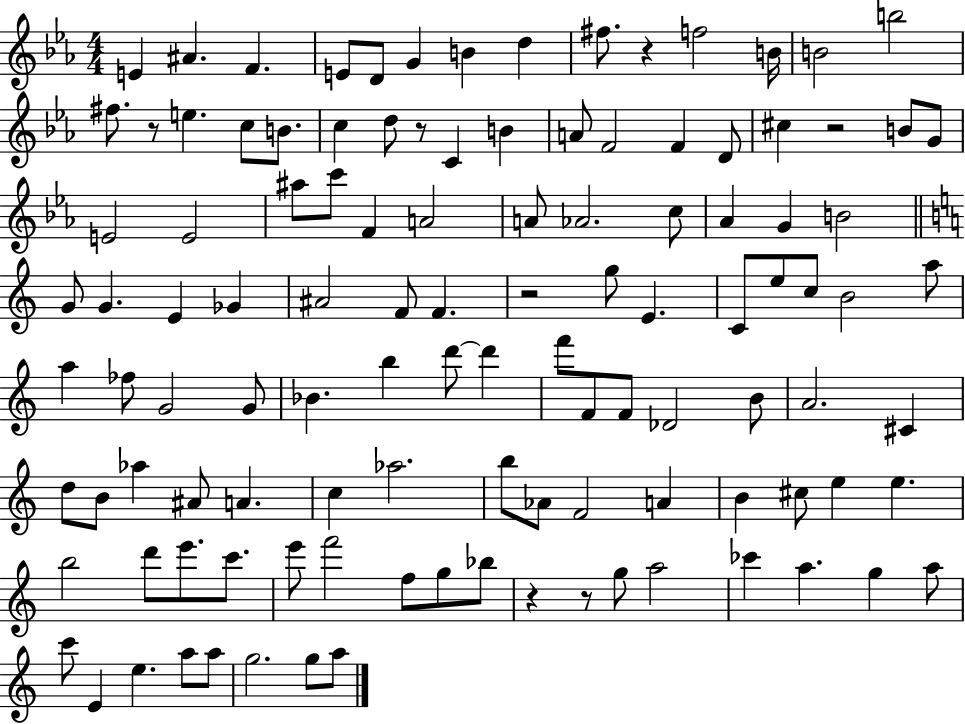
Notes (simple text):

E4/q A#4/q. F4/q. E4/e D4/e G4/q B4/q D5/q F#5/e. R/q F5/h B4/s B4/h B5/h F#5/e. R/e E5/q. C5/e B4/e. C5/q D5/e R/e C4/q B4/q A4/e F4/h F4/q D4/e C#5/q R/h B4/e G4/e E4/h E4/h A#5/e C6/e F4/q A4/h A4/e Ab4/h. C5/e Ab4/q G4/q B4/h G4/e G4/q. E4/q Gb4/q A#4/h F4/e F4/q. R/h G5/e E4/q. C4/e E5/e C5/e B4/h A5/e A5/q Fb5/e G4/h G4/e Bb4/q. B5/q D6/e D6/q F6/e F4/e F4/e Db4/h B4/e A4/h. C#4/q D5/e B4/e Ab5/q A#4/e A4/q. C5/q Ab5/h. B5/e Ab4/e F4/h A4/q B4/q C#5/e E5/q E5/q. B5/h D6/e E6/e. C6/e. E6/e F6/h F5/e G5/e Bb5/e R/q R/e G5/e A5/h Cb6/q A5/q. G5/q A5/e C6/e E4/q E5/q. A5/e A5/e G5/h. G5/e A5/e